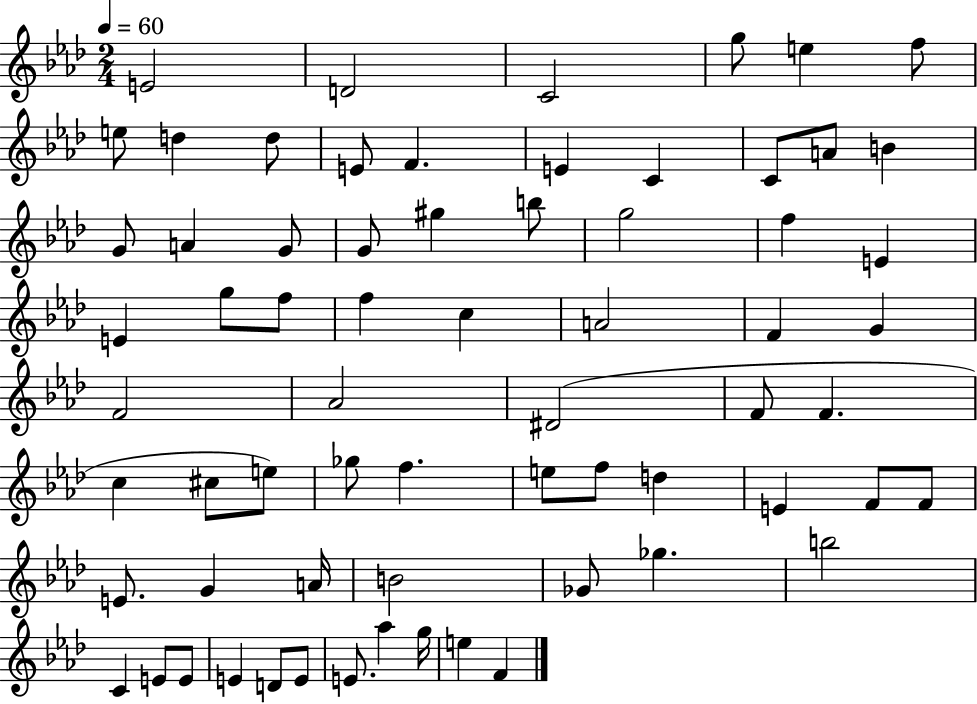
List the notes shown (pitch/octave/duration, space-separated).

E4/h D4/h C4/h G5/e E5/q F5/e E5/e D5/q D5/e E4/e F4/q. E4/q C4/q C4/e A4/e B4/q G4/e A4/q G4/e G4/e G#5/q B5/e G5/h F5/q E4/q E4/q G5/e F5/e F5/q C5/q A4/h F4/q G4/q F4/h Ab4/h D#4/h F4/e F4/q. C5/q C#5/e E5/e Gb5/e F5/q. E5/e F5/e D5/q E4/q F4/e F4/e E4/e. G4/q A4/s B4/h Gb4/e Gb5/q. B5/h C4/q E4/e E4/e E4/q D4/e E4/e E4/e. Ab5/q G5/s E5/q F4/q